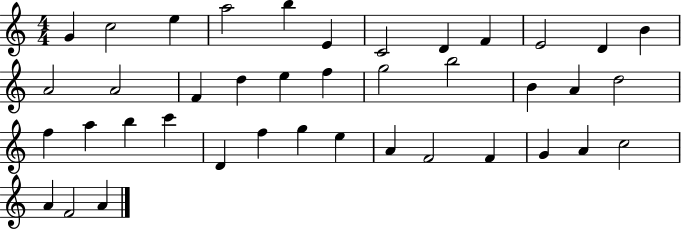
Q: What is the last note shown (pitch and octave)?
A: A4